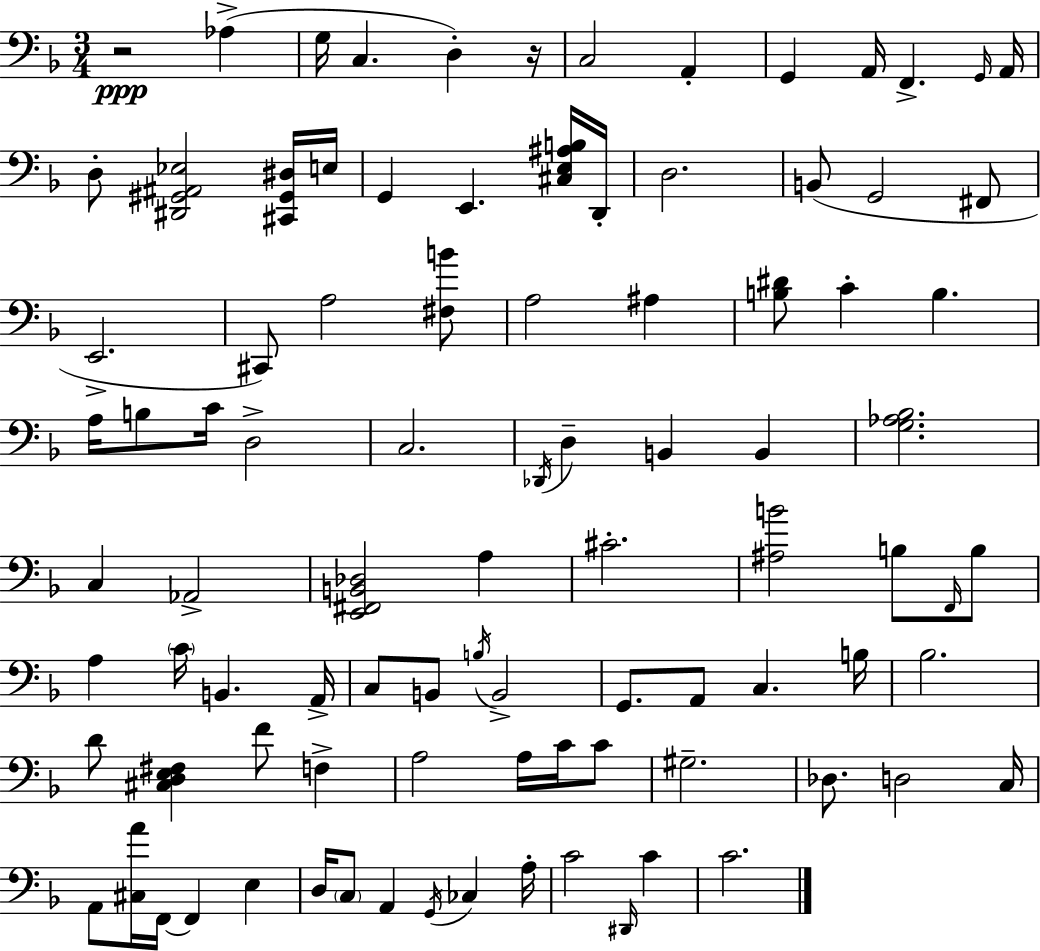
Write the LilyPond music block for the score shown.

{
  \clef bass
  \numericTimeSignature
  \time 3/4
  \key d \minor
  r2\ppp aes4->( | g16 c4. d4-.) r16 | c2 a,4-. | g,4 a,16 f,4.-> \grace { g,16 } a,16 | \break d8-. <dis, gis, ais, ees>2 <cis, gis, dis>16 e16 | g,4 e,4. <cis e ais b>16 d,16-. | d2. | b,8( g,2 fis,8 | \break e,2.-> | cis,8) a2 <fis b'>8 | a2 ais4 | <b dis'>8 c'4-. b4. | \break a16 b8 c'16 d2-> | c2. | \acciaccatura { des,16 } d4-- b,4 b,4 | <g aes bes>2. | \break c4 aes,2-> | <e, fis, b, des>2 a4 | cis'2.-. | <ais b'>2 b8 \grace { f,16 } b8 | \break a4 \parenthesize c'16 b,4. a,16-> | c8 b,8 \acciaccatura { b16 } b,2-> | g,8. a,8 c4. b16 | bes2. | \break d'8 <cis d e fis>4 f'8 f4-> | a2 a16 c'16 c'8 | gis2.-- | des8. d2 c16 | \break a,8 <cis a'>16 f,16~ f,4 e4 | d16 \parenthesize c8 a,4 \acciaccatura { g,16 } ces4 a16-. | c'2 \grace { dis,16 } c'4 | c'2. | \break \bar "|."
}